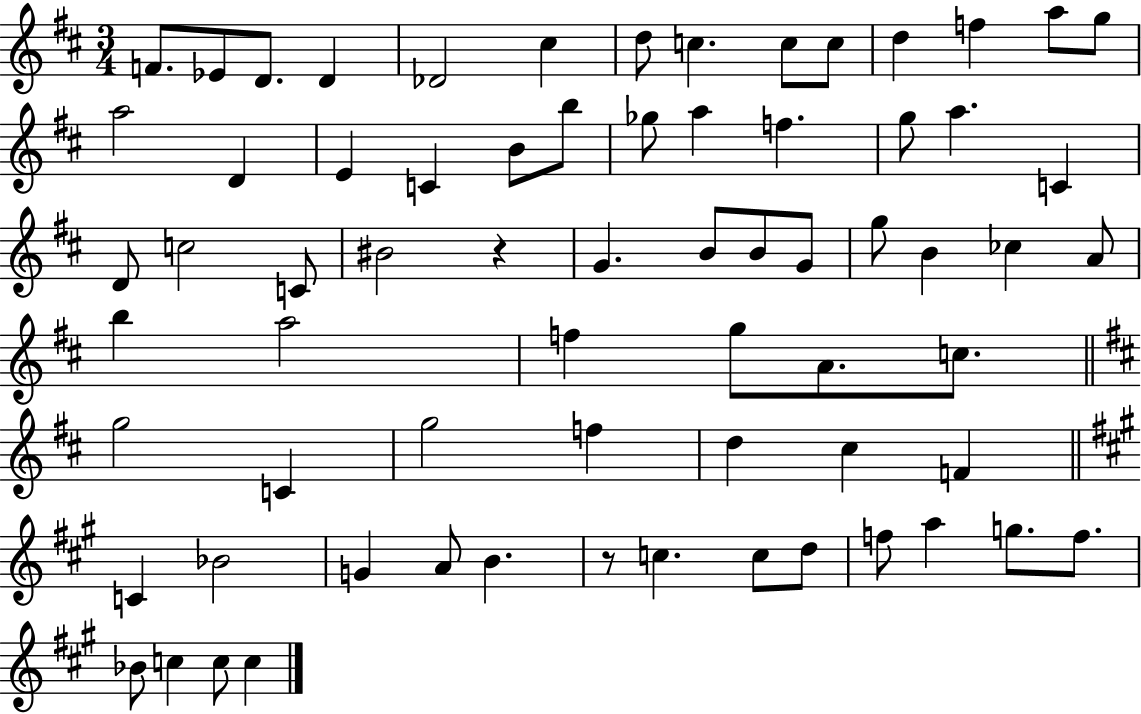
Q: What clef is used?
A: treble